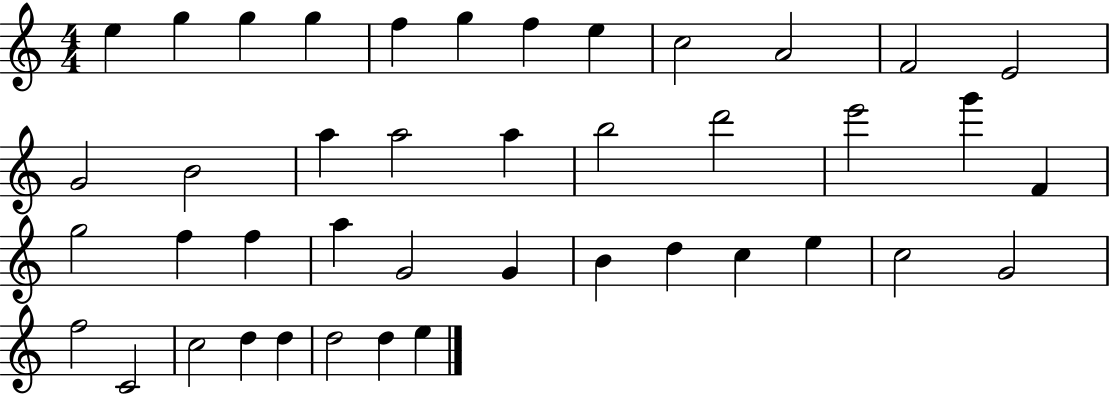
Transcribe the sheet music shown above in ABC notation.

X:1
T:
M:4/4
L:1/8
K:C
e2 g2 g2 g2 | f2 g2 f2 e2 | c4 A4 | F4 E4 |
G4 B4 | a2 a4 a2 | b4 d'4 | e'4 g'2 F2 |
g4 f2 f2 | a2 G4 G2 | B2 d2 c2 e2 | c4 G4 |
f4 C4 | c4 d2 d2 | d4 d2 e2 |]